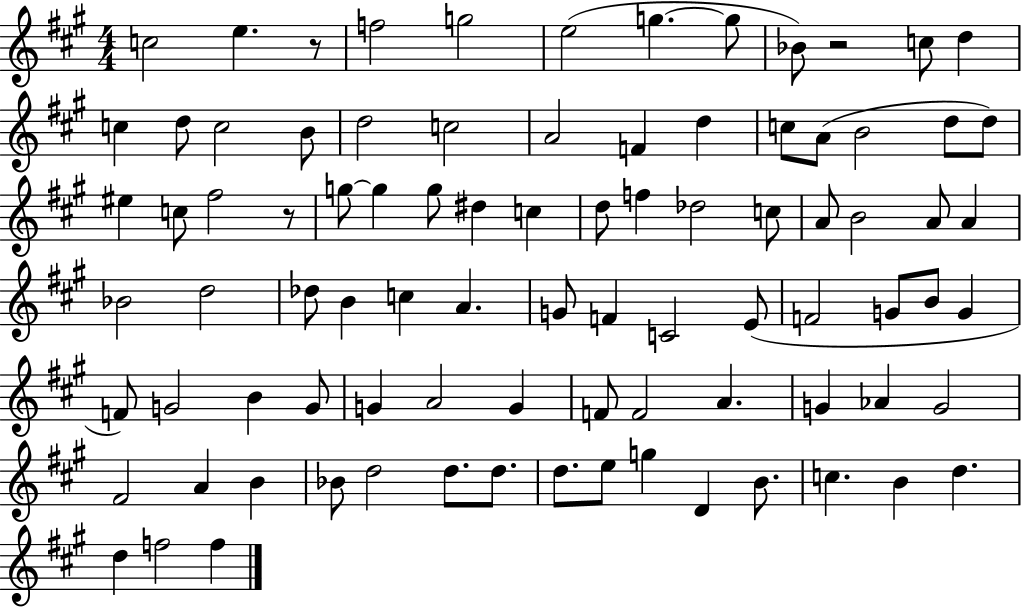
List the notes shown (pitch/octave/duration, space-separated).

C5/h E5/q. R/e F5/h G5/h E5/h G5/q. G5/e Bb4/e R/h C5/e D5/q C5/q D5/e C5/h B4/e D5/h C5/h A4/h F4/q D5/q C5/e A4/e B4/h D5/e D5/e E#5/q C5/e F#5/h R/e G5/e G5/q G5/e D#5/q C5/q D5/e F5/q Db5/h C5/e A4/e B4/h A4/e A4/q Bb4/h D5/h Db5/e B4/q C5/q A4/q. G4/e F4/q C4/h E4/e F4/h G4/e B4/e G4/q F4/e G4/h B4/q G4/e G4/q A4/h G4/q F4/e F4/h A4/q. G4/q Ab4/q G4/h F#4/h A4/q B4/q Bb4/e D5/h D5/e. D5/e. D5/e. E5/e G5/q D4/q B4/e. C5/q. B4/q D5/q. D5/q F5/h F5/q